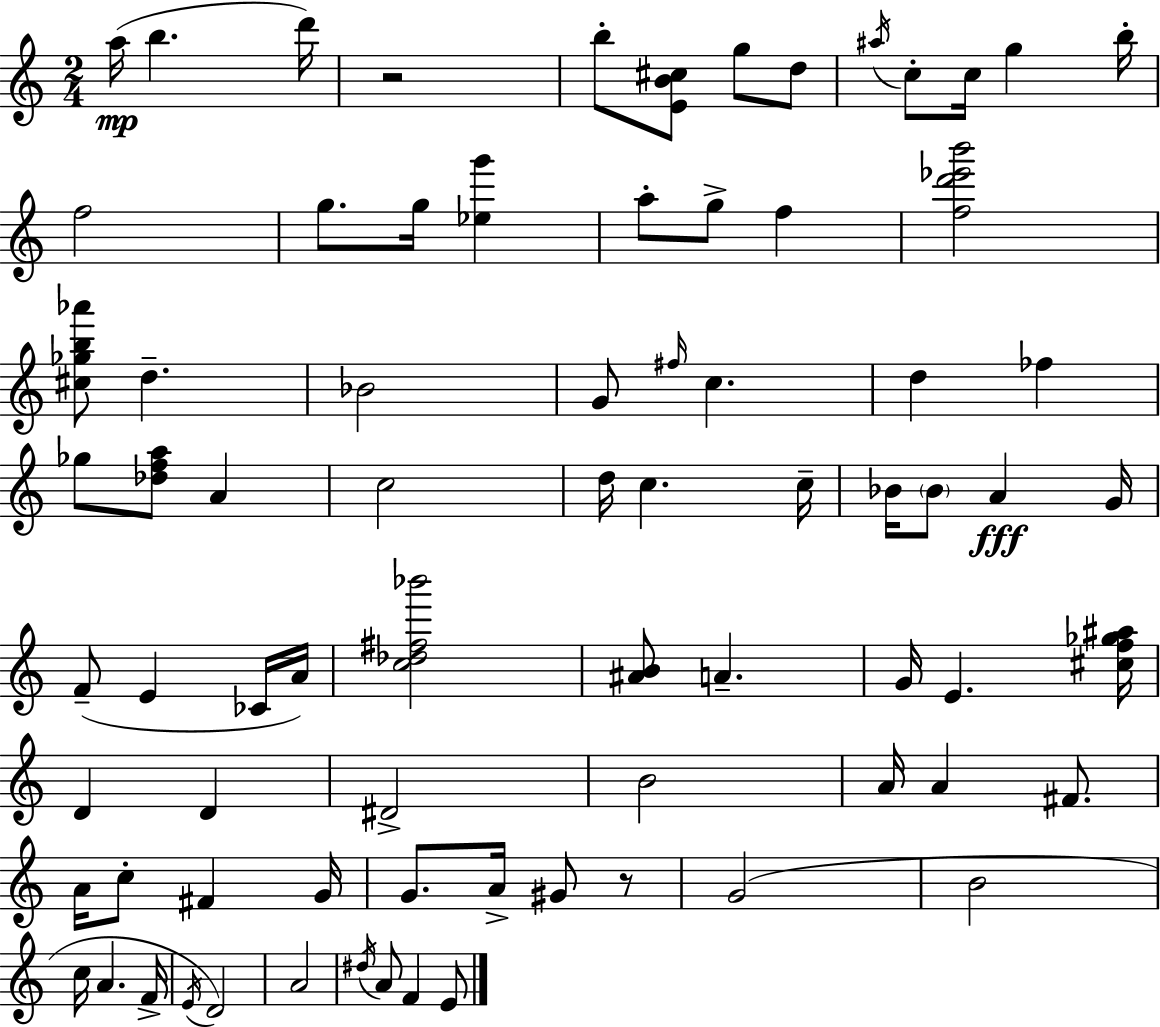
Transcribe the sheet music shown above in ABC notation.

X:1
T:
M:2/4
L:1/8
K:C
(!mp!a/2 b3 d'/2) | z4 | .b [EB^c] g d | {/^a/2} .c c/2 g2 .b/2 |
f4 | g3/2 g/2 [_eg']2 | .a !accent!g f2 | [fd'_e'b']4 |
[^c_gb_a'] !tenuto!d3 | _B4 | G {^f/2} c3 | d2 _f2 |
_g [_dfa] A2 | c4 | d/2 c3 !tenuto!c/2 | _B/2 _B !fff!A2 G/2 |
(!tenuto!F E2 _C/2 A/2) | [c_d^f_b']4 | [^AB] !tenuto!=A3 | G/2 E3 [^cf_g^a]/2 |
D2 D2 | !accent!^D4 | B4 | A/2 A2 ^F3/2 |
A/2 .c ^F2 G/2 | G3/2 !accent!A/2 ^G z | (G4 | B4 |
c/2 A3 !accent!F/2 | {/E/2} D4) | A4 | {/^d/2} A F2 E |]